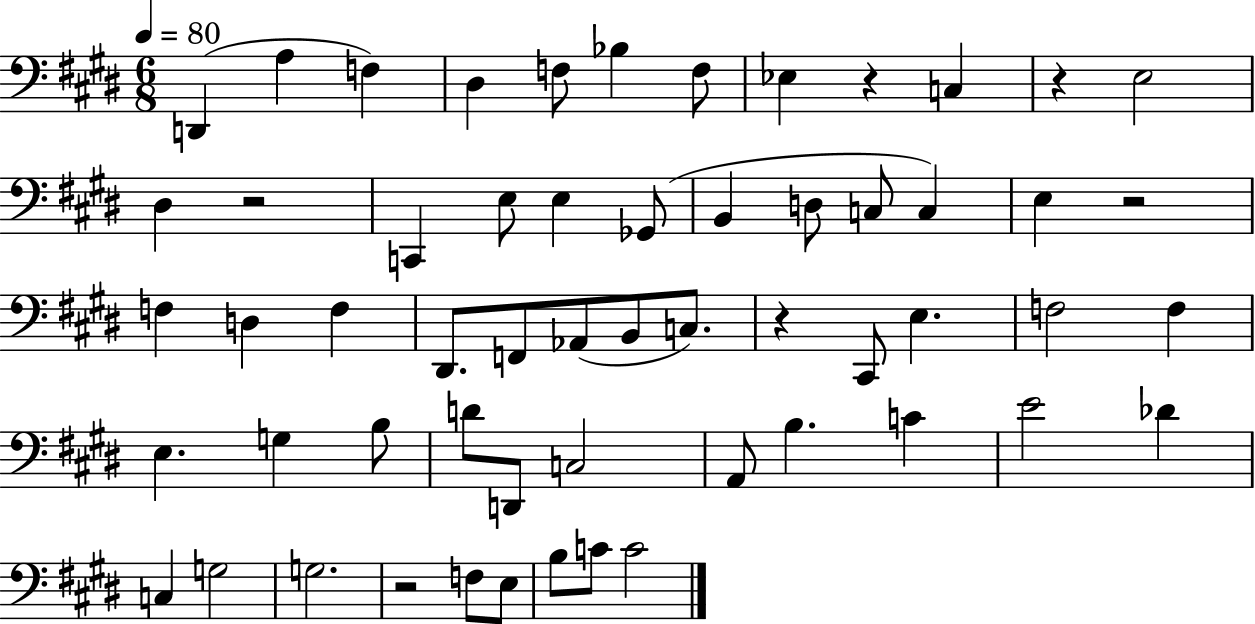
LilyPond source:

{
  \clef bass
  \numericTimeSignature
  \time 6/8
  \key e \major
  \tempo 4 = 80
  d,4( a4 f4) | dis4 f8 bes4 f8 | ees4 r4 c4 | r4 e2 | \break dis4 r2 | c,4 e8 e4 ges,8( | b,4 d8 c8 c4) | e4 r2 | \break f4 d4 f4 | dis,8. f,8 aes,8( b,8 c8.) | r4 cis,8 e4. | f2 f4 | \break e4. g4 b8 | d'8 d,8 c2 | a,8 b4. c'4 | e'2 des'4 | \break c4 g2 | g2. | r2 f8 e8 | b8 c'8 c'2 | \break \bar "|."
}